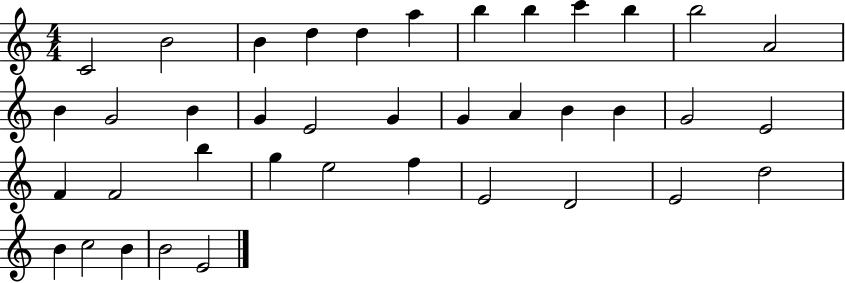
{
  \clef treble
  \numericTimeSignature
  \time 4/4
  \key c \major
  c'2 b'2 | b'4 d''4 d''4 a''4 | b''4 b''4 c'''4 b''4 | b''2 a'2 | \break b'4 g'2 b'4 | g'4 e'2 g'4 | g'4 a'4 b'4 b'4 | g'2 e'2 | \break f'4 f'2 b''4 | g''4 e''2 f''4 | e'2 d'2 | e'2 d''2 | \break b'4 c''2 b'4 | b'2 e'2 | \bar "|."
}